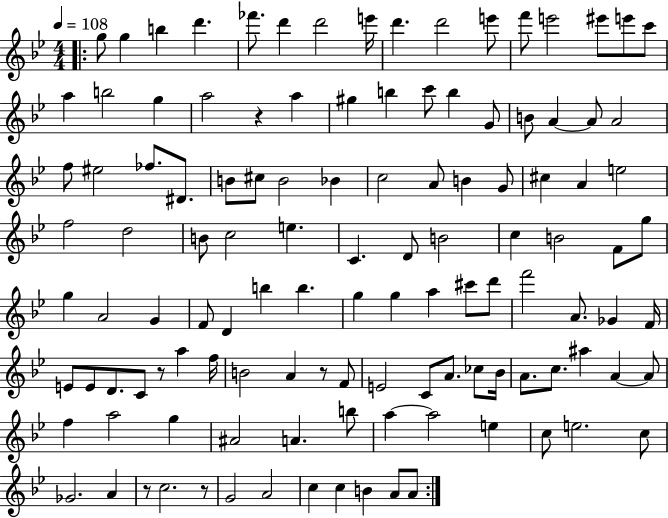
G5/e G5/q B5/q D6/q. Fb6/e. D6/q D6/h E6/s D6/q. D6/h E6/e F6/e E6/h E#6/e E6/e C6/e A5/q B5/h G5/q A5/h R/q A5/q G#5/q B5/q C6/e B5/q G4/e B4/e A4/q A4/e A4/h F5/e E#5/h Fb5/e. D#4/e. B4/e C#5/e B4/h Bb4/q C5/h A4/e B4/q G4/e C#5/q A4/q E5/h F5/h D5/h B4/e C5/h E5/q. C4/q. D4/e B4/h C5/q B4/h F4/e G5/e G5/q A4/h G4/q F4/e D4/q B5/q B5/q. G5/q G5/q A5/q C#6/e D6/e F6/h A4/e. Gb4/q F4/s E4/e E4/e D4/e. C4/e R/e A5/q F5/s B4/h A4/q R/e F4/e E4/h C4/e A4/e. Cb5/e Bb4/s A4/e. C5/e. A#5/q A4/q A4/e F5/q A5/h G5/q A#4/h A4/q. B5/e A5/q A5/h E5/q C5/e E5/h. C5/e Gb4/h. A4/q R/e C5/h. R/e G4/h A4/h C5/q C5/q B4/q A4/e A4/e